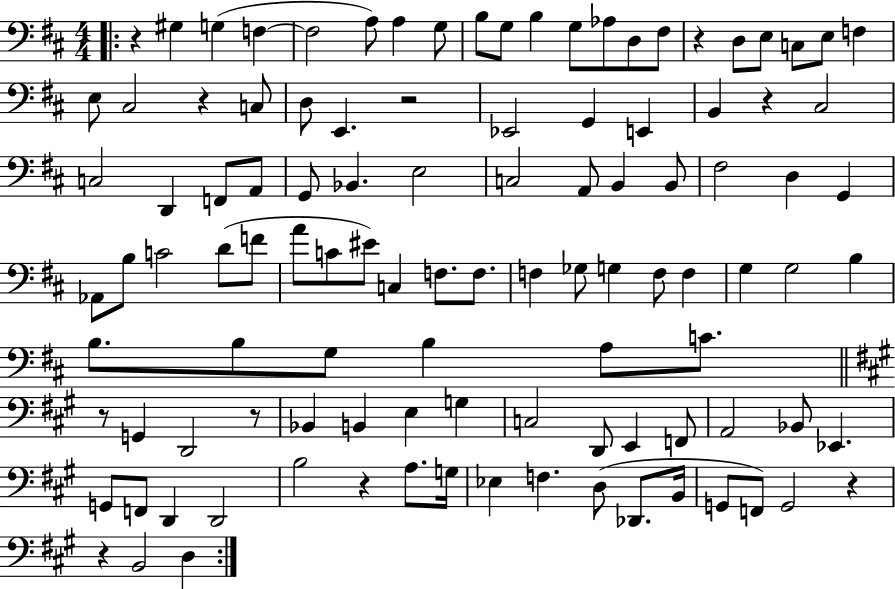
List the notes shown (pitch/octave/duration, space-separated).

R/q G#3/q G3/q F3/q F3/h A3/e A3/q G3/e B3/e G3/e B3/q G3/e Ab3/e D3/e F#3/e R/q D3/e E3/e C3/e E3/e F3/q E3/e C#3/h R/q C3/e D3/e E2/q. R/h Eb2/h G2/q E2/q B2/q R/q C#3/h C3/h D2/q F2/e A2/e G2/e Bb2/q. E3/h C3/h A2/e B2/q B2/e F#3/h D3/q G2/q Ab2/e B3/e C4/h D4/e F4/e A4/e C4/e E#4/e C3/q F3/e. F3/e. F3/q Gb3/e G3/q F3/e F3/q G3/q G3/h B3/q B3/e. B3/e G3/e B3/q A3/e C4/e. R/e G2/q D2/h R/e Bb2/q B2/q E3/q G3/q C3/h D2/e E2/q F2/e A2/h Bb2/e Eb2/q. G2/e F2/e D2/q D2/h B3/h R/q A3/e. G3/s Eb3/q F3/q. D3/e Db2/e. B2/s G2/e F2/e G2/h R/q R/q B2/h D3/q